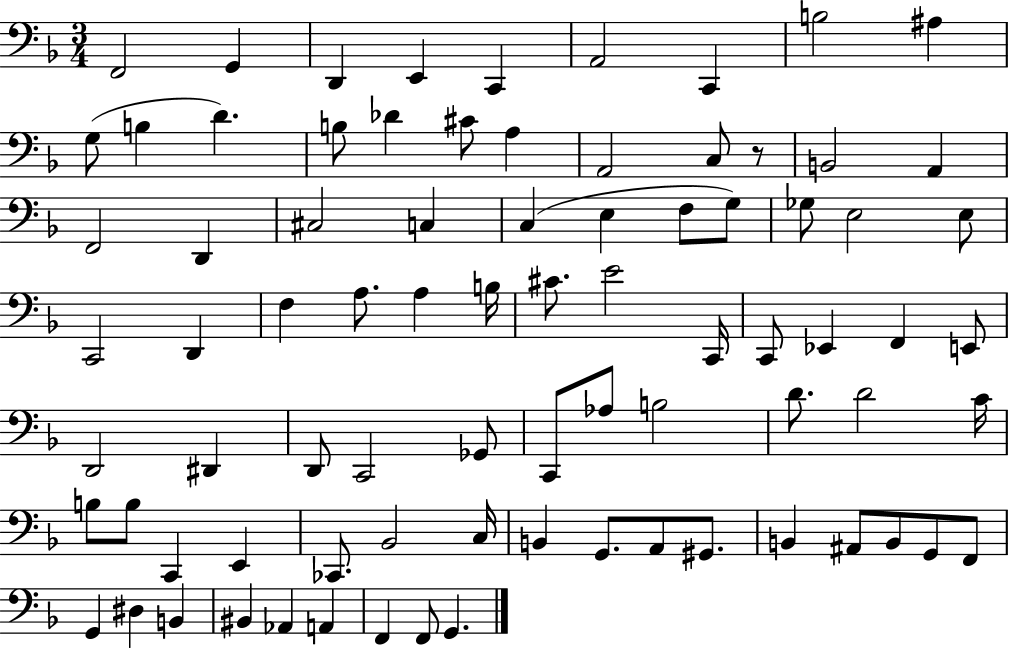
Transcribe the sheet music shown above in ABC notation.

X:1
T:
M:3/4
L:1/8
K:F clef=bass
F,,4 G,,2 | D,,2 E,,2 C,,2 | A,,4 C,,2 | =B,4 ^A,2 |
(G, =B,2 D3) | =B, _D2 ^C A,2 | A,,4 C, z | =B,,4 A,,2 |
F,,4 D,,2 | ^C,4 =C,2 | (C,2 E,2 F, G,) | _G, E,4 E, |
C,,4 D,,2 | F,2 A,3/2 A,2 =B,/2 | ^C3/2 E4 =C,,/2 | C,, _E,,2 F,,2 =E,, |
D,,4 ^D,,2 | D,, C,,4 _G,, | C,, _A, =B,4 | D3/2 D4 C/2 |
=B, =B, C,,2 E,,2 | _C,,3/2 B,,4 =C,/2 | =B,,2 G,,3/2 A,, ^G,,3/2 | =B,,2 ^A,, =B,, G,, F,, |
G,,2 ^D,2 =B,,2 | ^B,,2 _A,,2 =A,,2 | F,,2 F,, G,,3 |]